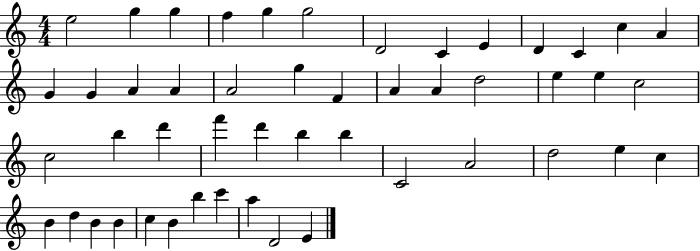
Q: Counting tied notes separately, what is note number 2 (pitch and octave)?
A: G5